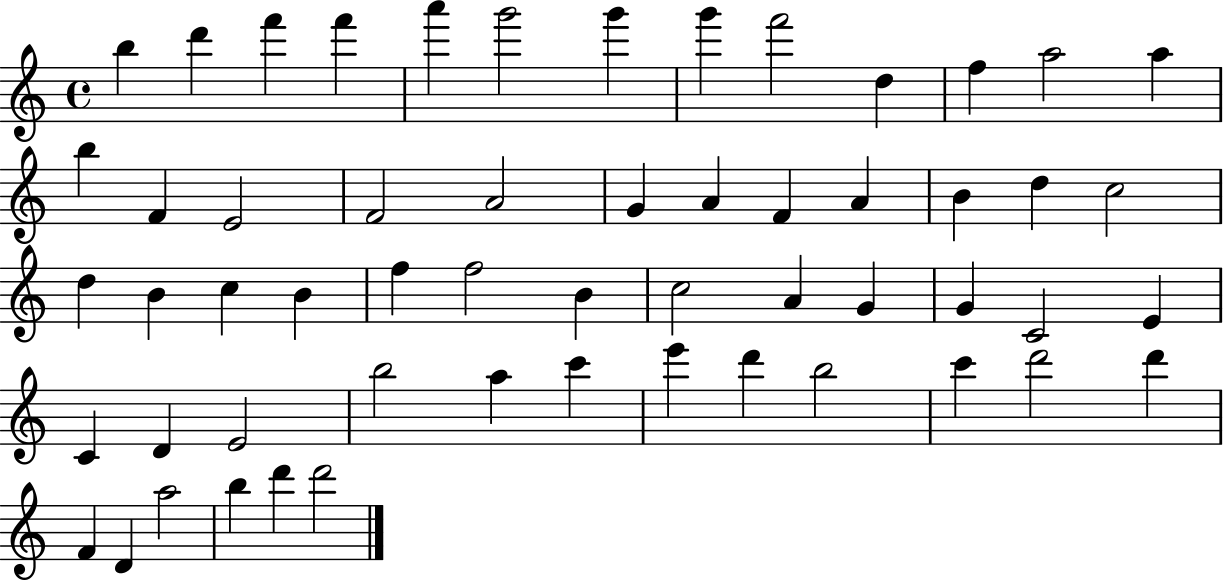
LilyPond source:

{
  \clef treble
  \time 4/4
  \defaultTimeSignature
  \key c \major
  b''4 d'''4 f'''4 f'''4 | a'''4 g'''2 g'''4 | g'''4 f'''2 d''4 | f''4 a''2 a''4 | \break b''4 f'4 e'2 | f'2 a'2 | g'4 a'4 f'4 a'4 | b'4 d''4 c''2 | \break d''4 b'4 c''4 b'4 | f''4 f''2 b'4 | c''2 a'4 g'4 | g'4 c'2 e'4 | \break c'4 d'4 e'2 | b''2 a''4 c'''4 | e'''4 d'''4 b''2 | c'''4 d'''2 d'''4 | \break f'4 d'4 a''2 | b''4 d'''4 d'''2 | \bar "|."
}